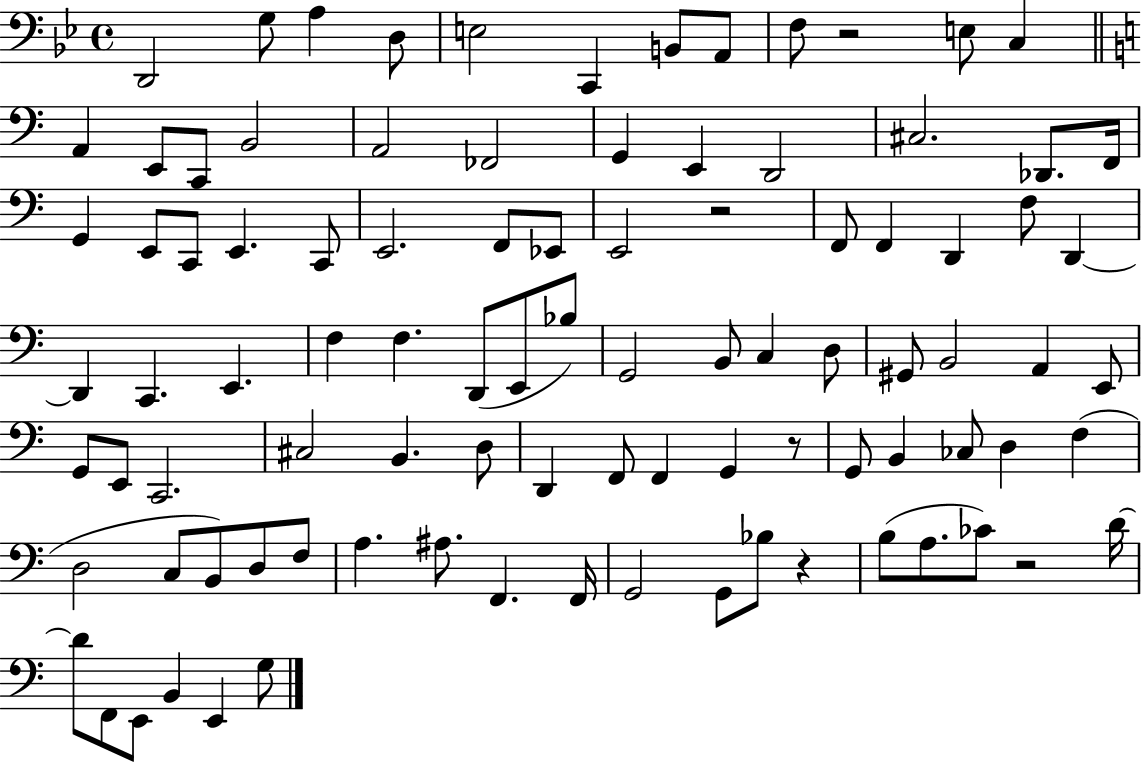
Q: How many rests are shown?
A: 5